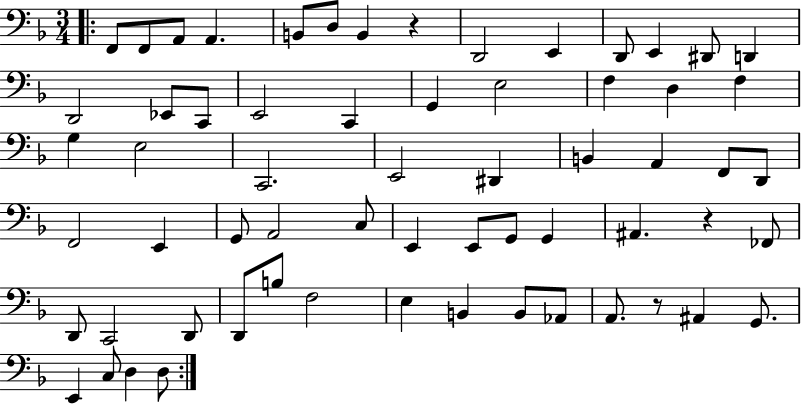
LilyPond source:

{
  \clef bass
  \numericTimeSignature
  \time 3/4
  \key f \major
  \repeat volta 2 { \bar ".|:" f,8 f,8 a,8 a,4. | b,8 d8 b,4 r4 | d,2 e,4 | d,8 e,4 dis,8 d,4 | \break d,2 ees,8 c,8 | e,2 c,4 | g,4 e2 | f4 d4 f4 | \break g4 e2 | c,2. | e,2 dis,4 | b,4 a,4 f,8 d,8 | \break f,2 e,4 | g,8 a,2 c8 | e,4 e,8 g,8 g,4 | ais,4. r4 fes,8 | \break d,8 c,2 d,8 | d,8 b8 f2 | e4 b,4 b,8 aes,8 | a,8. r8 ais,4 g,8. | \break e,4 c8 d4 d8 | }
}